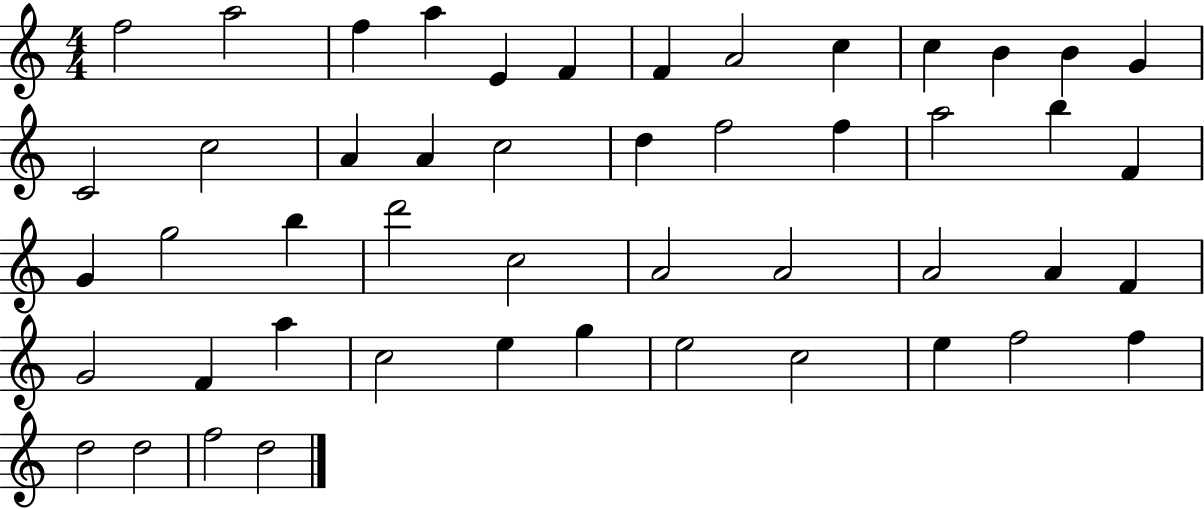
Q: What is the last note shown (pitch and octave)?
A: D5